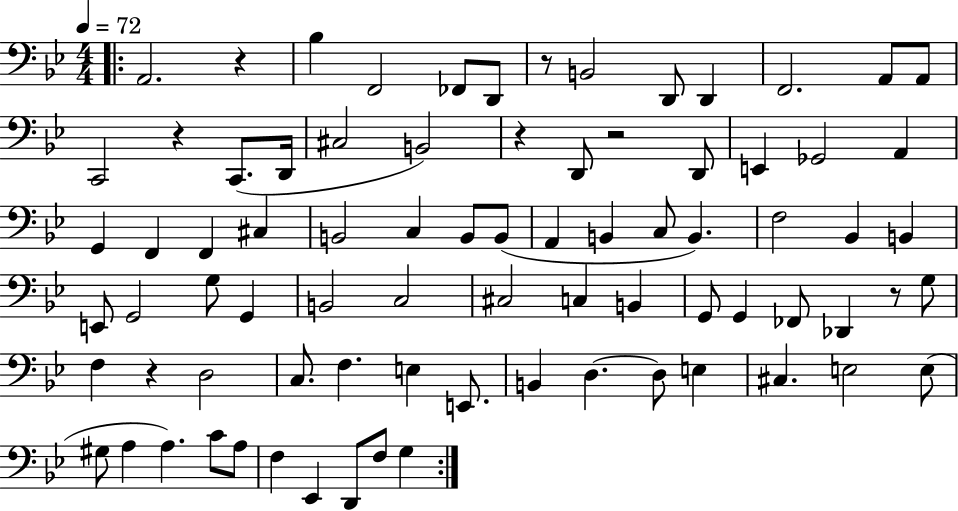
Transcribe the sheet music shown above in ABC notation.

X:1
T:
M:4/4
L:1/8
Q:1/4=72
K:Bb clef=bass
|: A,,6 z2 | B,2 F,,4 _F,, D,, | z =B,,4 D,, D,,2 | F,,6 A,, A,, |
C,,4 z2 (C,,3/2 D,,/2 | ^C,4 =B,,4) | z2 D,, z4 D,, | =E,,2 _G,,4 A,,2 |
G,,2 F,,2 F,,2 ^C,2 | =B,,4 C,2 =B,, (=B,, | A,,2 =B,,2 C, =B,,3) | F,4 B,,2 =B,,2 |
=E,, G,,4 G, G,,2 | =B,,4 C,4 | ^C,4 =C,2 =B,,2 | G,, G,,2 _F,, _D,,2 z G, |
F,2 z2 D,4 | C,3/2 F,3 =E,2 =E,,3/2 | =B,,2 D,3- D, =E,2 | ^C,3 =E,4 (=E, |
^G, A,2 A,3) C A, | F,2 E,,2 D,, F, G,2 :|